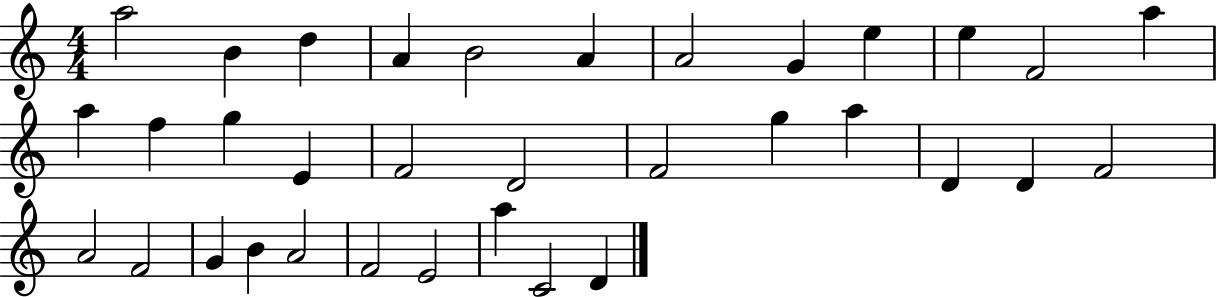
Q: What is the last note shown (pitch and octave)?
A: D4